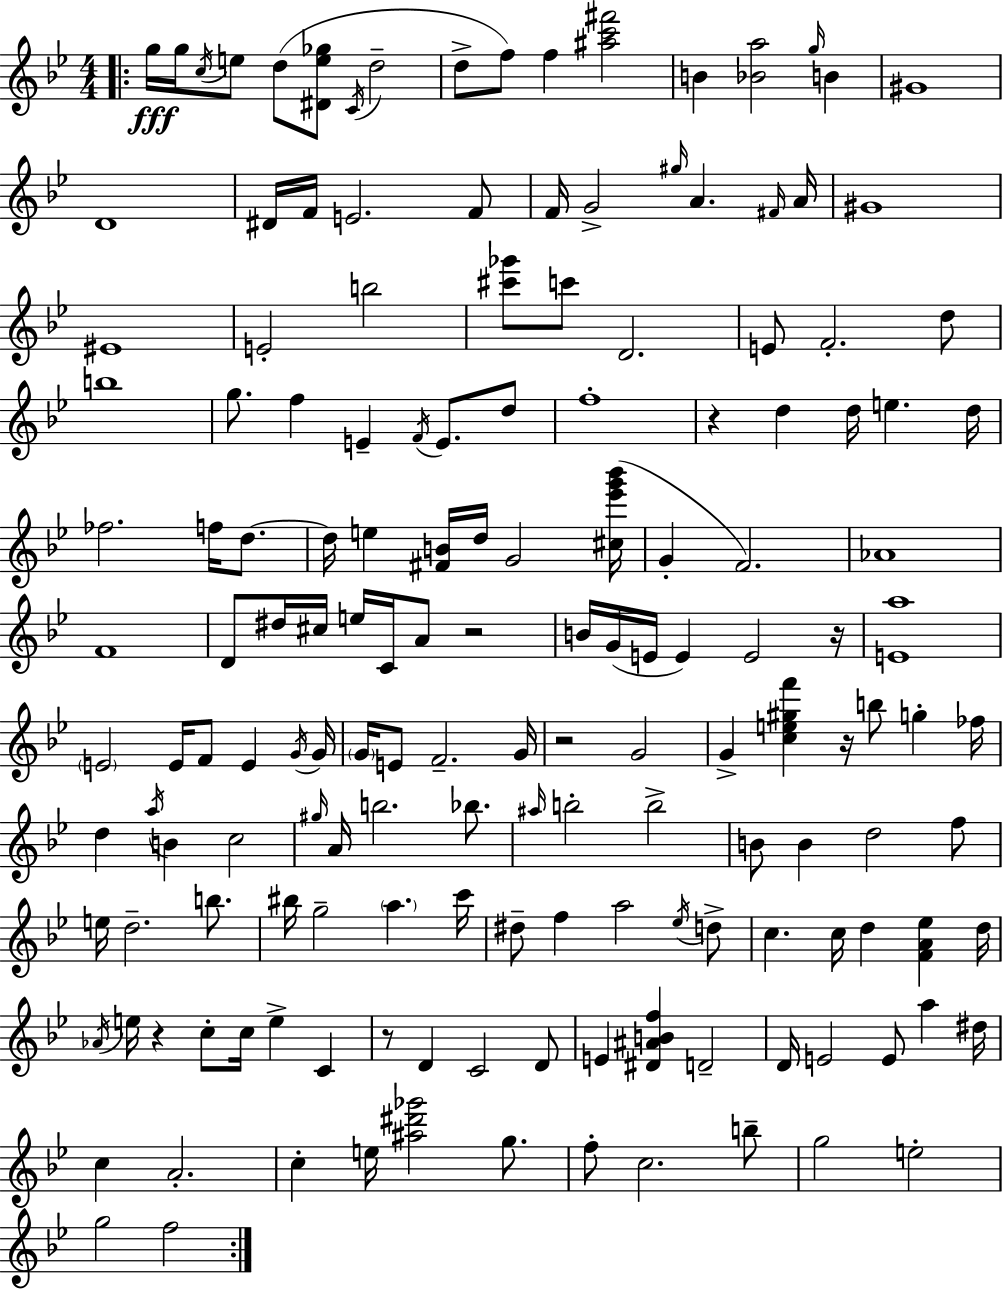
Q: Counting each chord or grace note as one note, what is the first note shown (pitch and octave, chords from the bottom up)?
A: G5